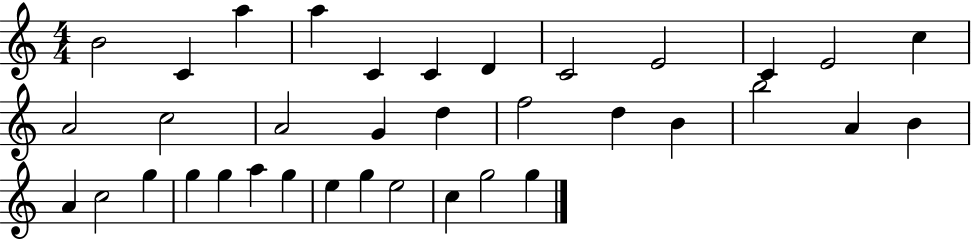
{
  \clef treble
  \numericTimeSignature
  \time 4/4
  \key c \major
  b'2 c'4 a''4 | a''4 c'4 c'4 d'4 | c'2 e'2 | c'4 e'2 c''4 | \break a'2 c''2 | a'2 g'4 d''4 | f''2 d''4 b'4 | b''2 a'4 b'4 | \break a'4 c''2 g''4 | g''4 g''4 a''4 g''4 | e''4 g''4 e''2 | c''4 g''2 g''4 | \break \bar "|."
}